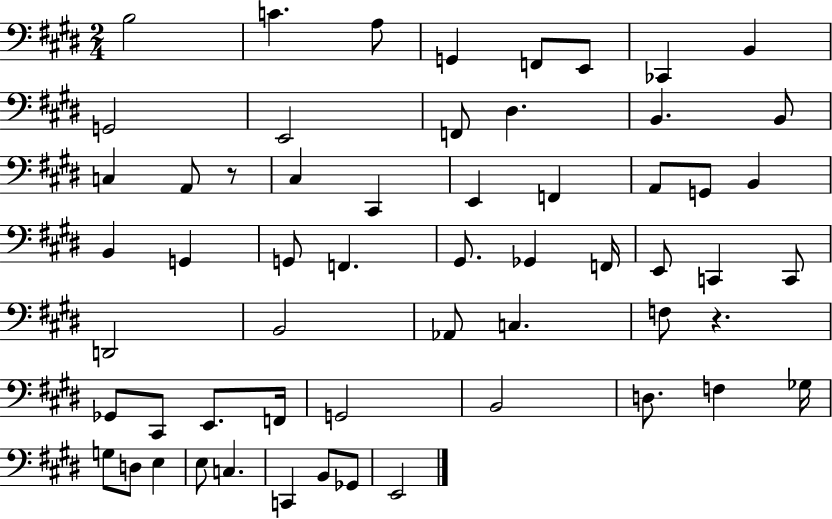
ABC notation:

X:1
T:
M:2/4
L:1/8
K:E clef=bass
B,4 | =C3 A, | =G,,2 =F,, E,, | _C,,2 B,,2 |
=G,,4 | E,,4 | =F,, D,3 | B,,3 B,, |
=C,2 A,, z | C,2 C,,2 | E,,2 =F,,2 | A,, =G,, B,,2 |
B,,2 =G,,2 | =G,, =F,,3 | G,,3/2 _G,,2 =F,,/2 | E,, =C,,2 =C,, |
=D,,4 | B,,4 | _A,, =C,3 | =F, z3 |
_G,, C,, E,,3/2 =F,,/2 | =G,,4 | B,,4 | =D,3/2 =F,2 _G,/2 |
=G, =D, E,2 | E, =C,3 | =C,,2 B,, _G,, | E,,4 |]